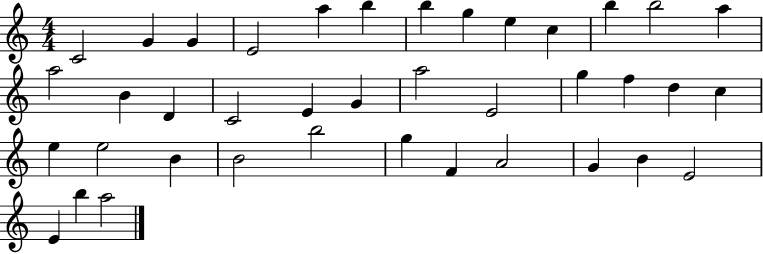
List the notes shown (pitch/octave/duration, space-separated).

C4/h G4/q G4/q E4/h A5/q B5/q B5/q G5/q E5/q C5/q B5/q B5/h A5/q A5/h B4/q D4/q C4/h E4/q G4/q A5/h E4/h G5/q F5/q D5/q C5/q E5/q E5/h B4/q B4/h B5/h G5/q F4/q A4/h G4/q B4/q E4/h E4/q B5/q A5/h